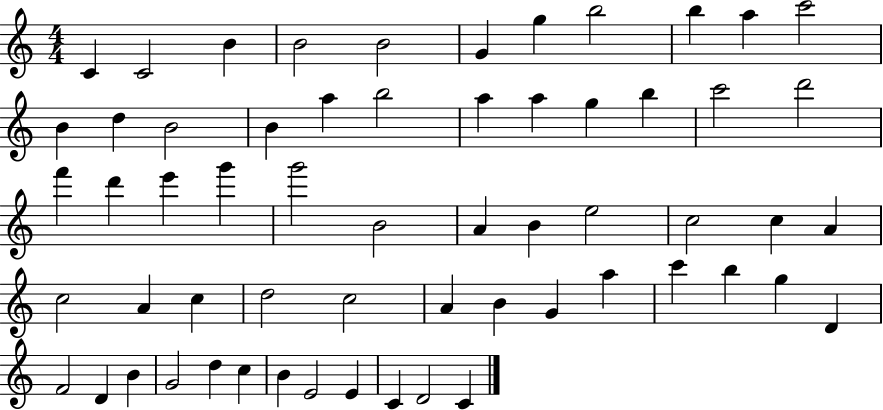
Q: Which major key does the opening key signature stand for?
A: C major